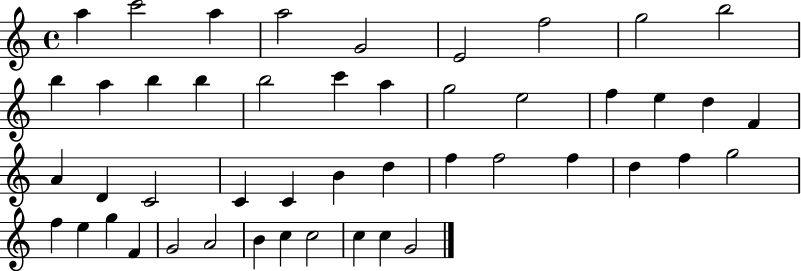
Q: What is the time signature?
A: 4/4